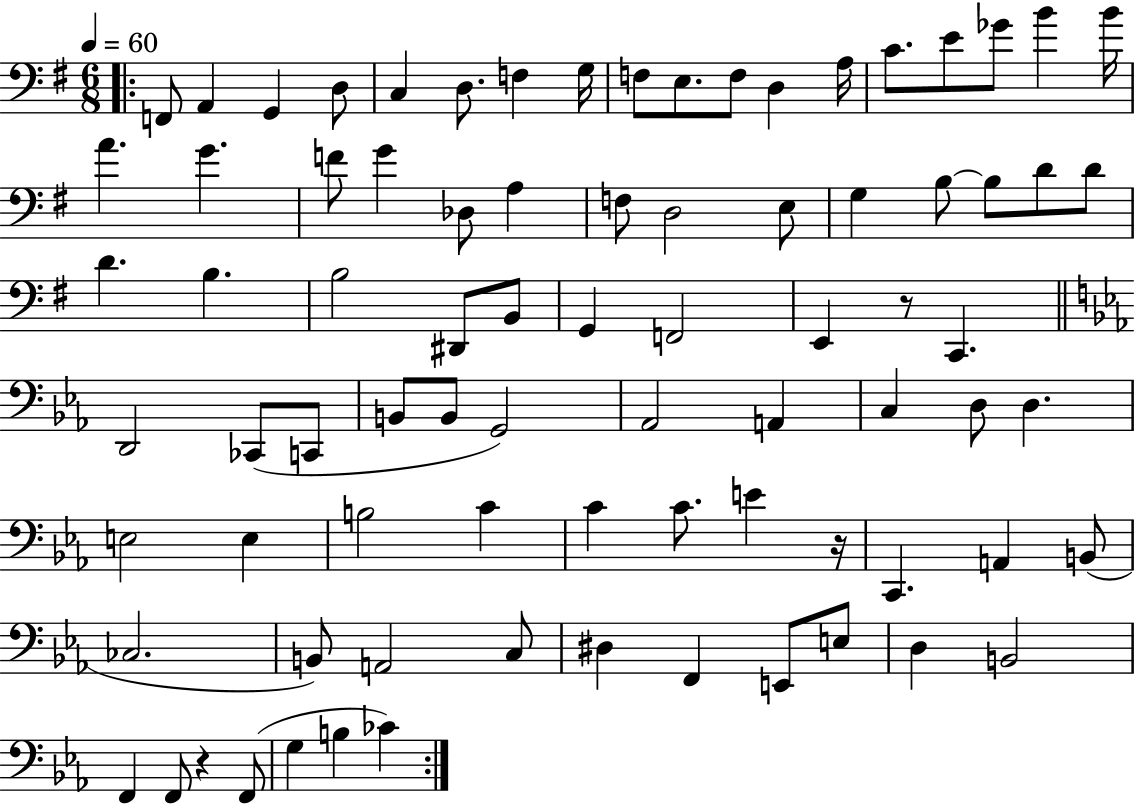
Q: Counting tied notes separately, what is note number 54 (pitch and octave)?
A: E3